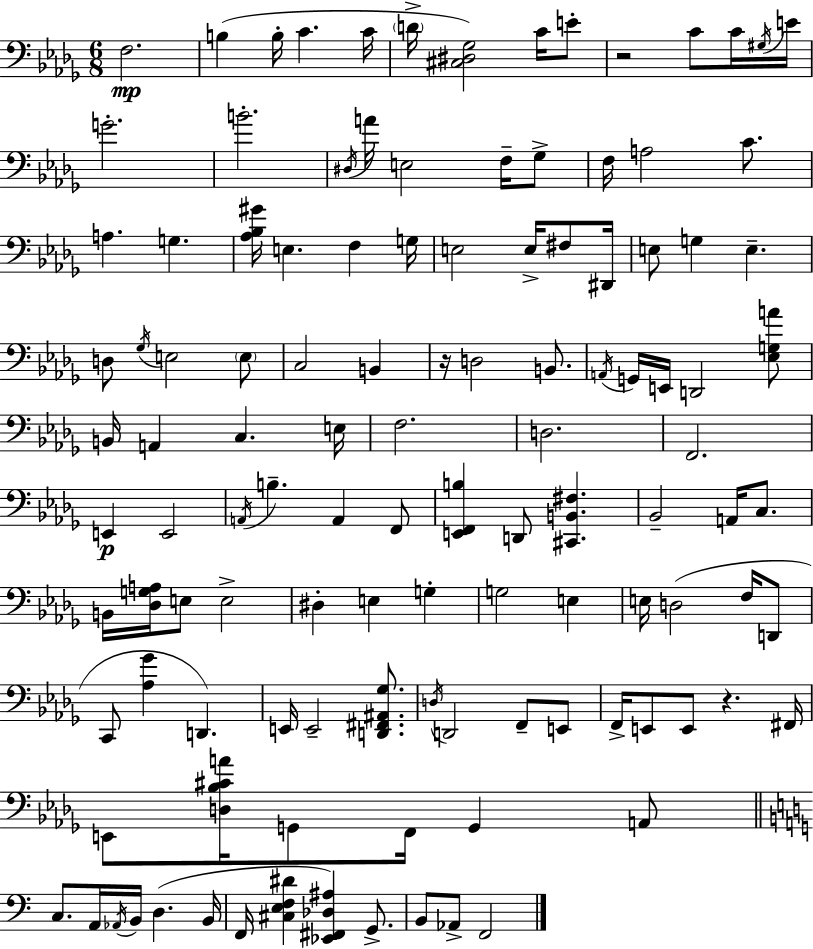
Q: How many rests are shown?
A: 3